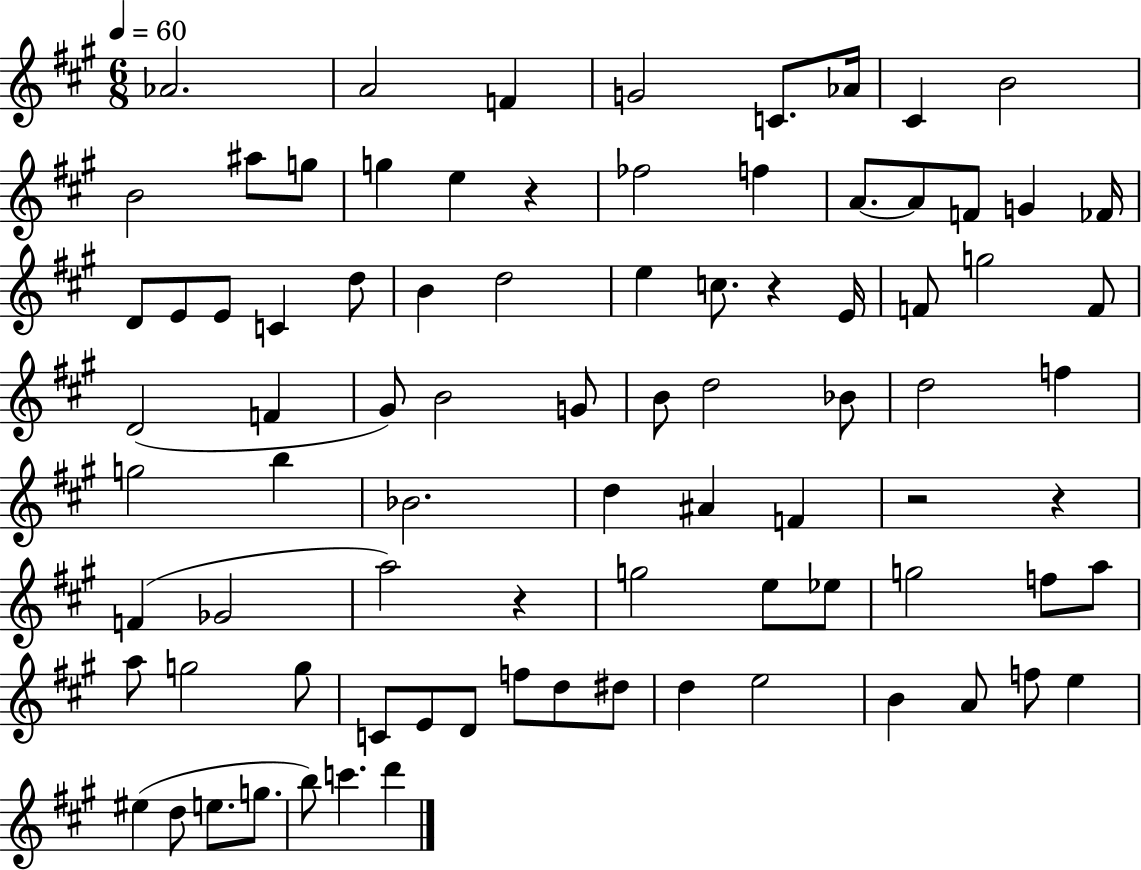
{
  \clef treble
  \numericTimeSignature
  \time 6/8
  \key a \major
  \tempo 4 = 60
  aes'2. | a'2 f'4 | g'2 c'8. aes'16 | cis'4 b'2 | \break b'2 ais''8 g''8 | g''4 e''4 r4 | fes''2 f''4 | a'8.~ a'8 f'8 g'4 fes'16 | \break d'8 e'8 e'8 c'4 d''8 | b'4 d''2 | e''4 c''8. r4 e'16 | f'8 g''2 f'8 | \break d'2( f'4 | gis'8) b'2 g'8 | b'8 d''2 bes'8 | d''2 f''4 | \break g''2 b''4 | bes'2. | d''4 ais'4 f'4 | r2 r4 | \break f'4( ges'2 | a''2) r4 | g''2 e''8 ees''8 | g''2 f''8 a''8 | \break a''8 g''2 g''8 | c'8 e'8 d'8 f''8 d''8 dis''8 | d''4 e''2 | b'4 a'8 f''8 e''4 | \break eis''4( d''8 e''8. g''8. | b''8) c'''4. d'''4 | \bar "|."
}